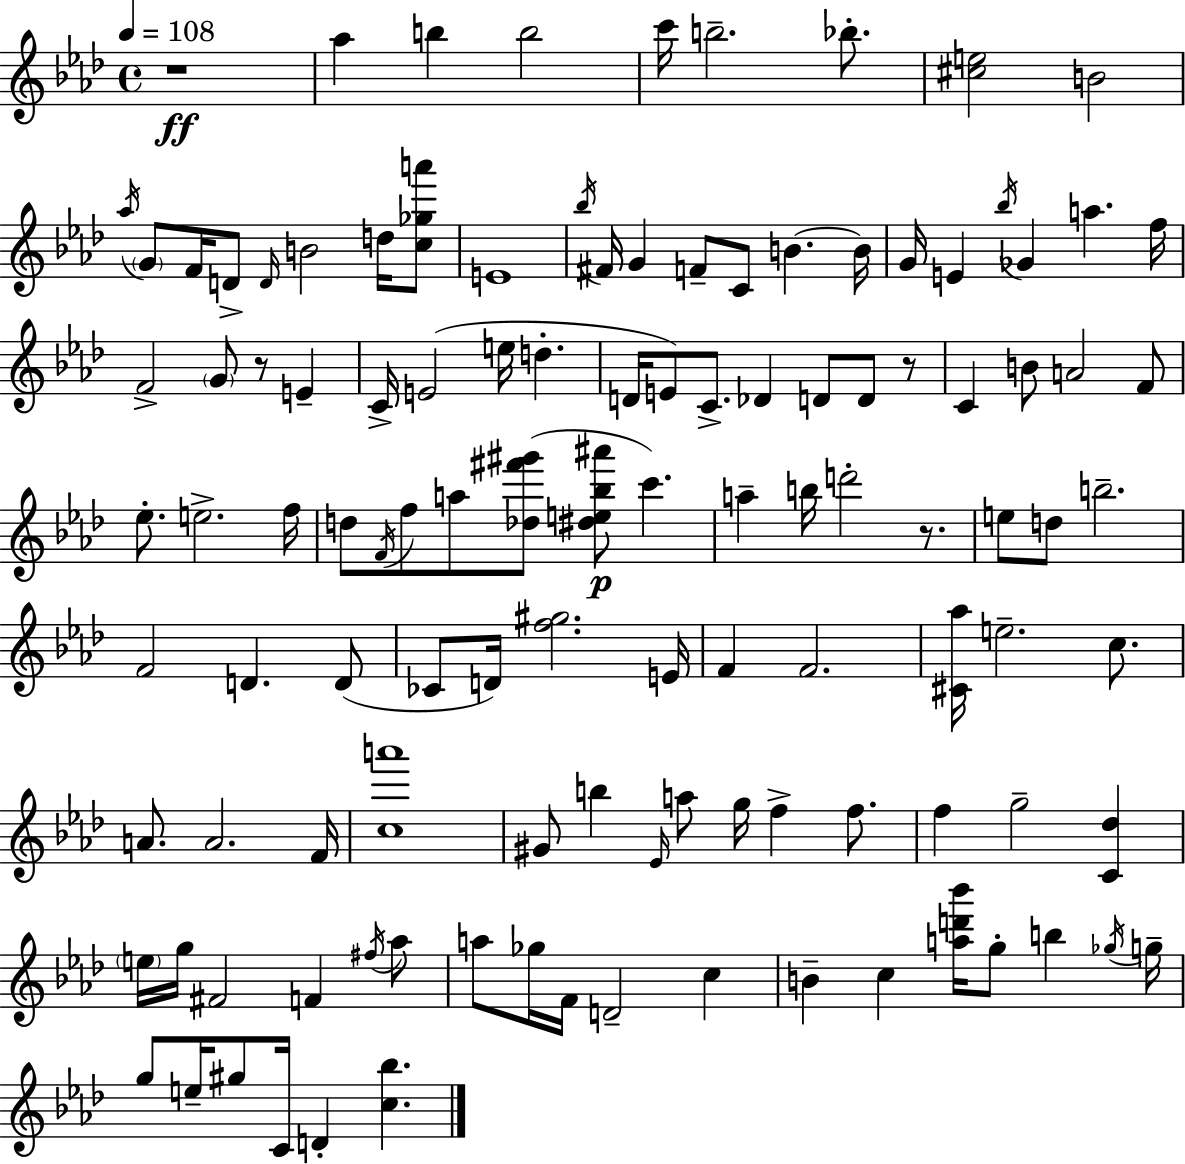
X:1
T:
M:C
L:1/8
Q:1/4=108
K:Ab
!ff!z8 | a2 =b2 =b4 | c'/2 !tenuto!=b6 ._b3/2 | [^c=e]4 =B4 |
{/a/2} G F/2 !accent!=D {=D/2} =B4 =d/2 [c_g=a'] | =E8 | {/b/2} ^F/2 G2 !tenuto!=F C =B3- =B/2 | G/2 =E2 {/b/2} _G2 =a3 f/2 |
!accent!F4 G z !tenuto!=E2 | !accent!C/2 (=E4 =e/2 .=d3 | =D/2 =E) !accent!C3/2 _D2 =D =D z | C2 =B =A4 F |
.e3/2 !accent!=e6 f/2 | =d {/F/2} f =a ([_d^f'^g'] !p![^d=eb^a'] c'3) | !tenuto!=a2 =b/2 .=d'4 z3/2 | =e =d !tenuto!=b6 |
F4 =D3 (=D | _C =D/2) [f^g]6 =E/2 | F2 F6 | [^Ca]/2 !tenuto!=e6 =c3/2 |
=A3/2 =A6 F/2 | [c=a']8 | ^G =b2 {E/2} =a =g/2 !accent!f2 f3/2 | f2 !tenuto!g4 [Cd]2 |
=e/2 g/2 ^F4 =F2 {/^f/2} a | =a _g/2 F/2 !tenuto!=D4 c2 | !tenuto!=B2 c2 [=a=d'_b']/2 .g =b2 {/_g/2} !tenuto!=g/2 | g !tenuto!=e/2 ^g C/2 .=D2 [cb]3 |]